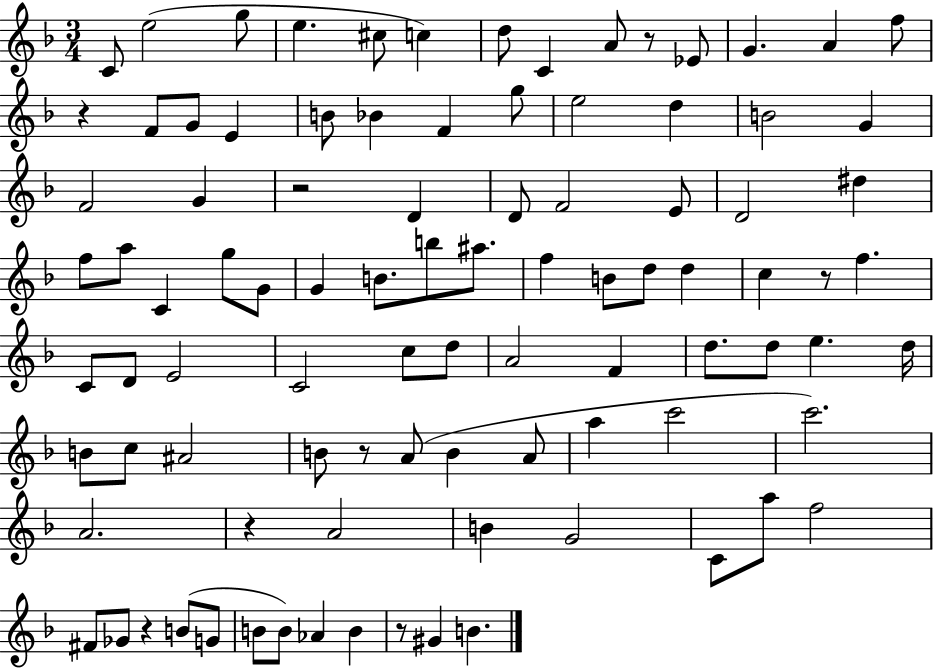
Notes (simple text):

C4/e E5/h G5/e E5/q. C#5/e C5/q D5/e C4/q A4/e R/e Eb4/e G4/q. A4/q F5/e R/q F4/e G4/e E4/q B4/e Bb4/q F4/q G5/e E5/h D5/q B4/h G4/q F4/h G4/q R/h D4/q D4/e F4/h E4/e D4/h D#5/q F5/e A5/e C4/q G5/e G4/e G4/q B4/e. B5/e A#5/e. F5/q B4/e D5/e D5/q C5/q R/e F5/q. C4/e D4/e E4/h C4/h C5/e D5/e A4/h F4/q D5/e. D5/e E5/q. D5/s B4/e C5/e A#4/h B4/e R/e A4/e B4/q A4/e A5/q C6/h C6/h. A4/h. R/q A4/h B4/q G4/h C4/e A5/e F5/h F#4/e Gb4/e R/q B4/e G4/e B4/e B4/e Ab4/q B4/q R/e G#4/q B4/q.